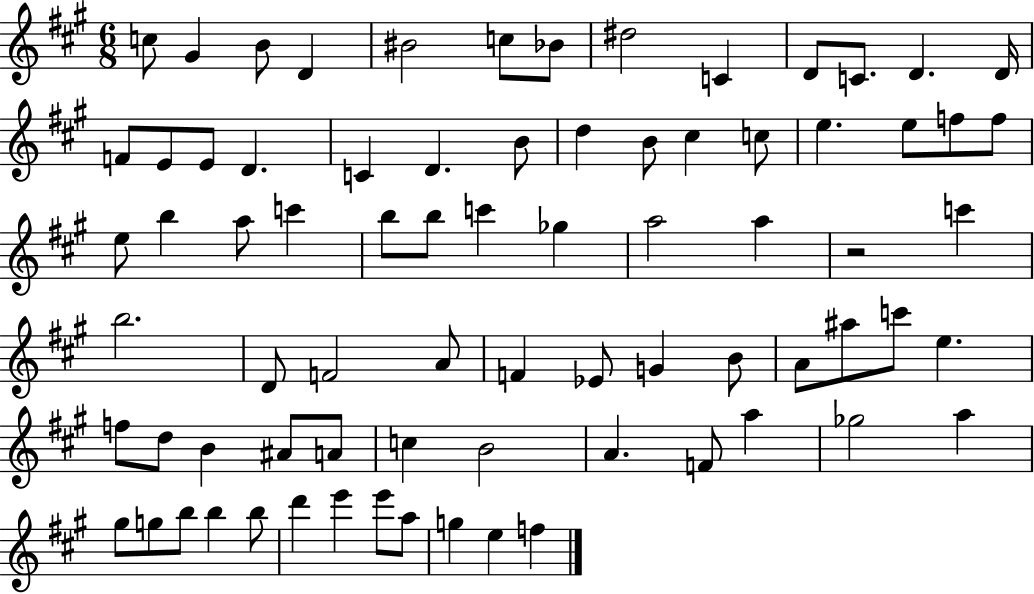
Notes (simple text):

C5/e G#4/q B4/e D4/q B#4/h C5/e Bb4/e D#5/h C4/q D4/e C4/e. D4/q. D4/s F4/e E4/e E4/e D4/q. C4/q D4/q. B4/e D5/q B4/e C#5/q C5/e E5/q. E5/e F5/e F5/e E5/e B5/q A5/e C6/q B5/e B5/e C6/q Gb5/q A5/h A5/q R/h C6/q B5/h. D4/e F4/h A4/e F4/q Eb4/e G4/q B4/e A4/e A#5/e C6/e E5/q. F5/e D5/e B4/q A#4/e A4/e C5/q B4/h A4/q. F4/e A5/q Gb5/h A5/q G#5/e G5/e B5/e B5/q B5/e D6/q E6/q E6/e A5/e G5/q E5/q F5/q